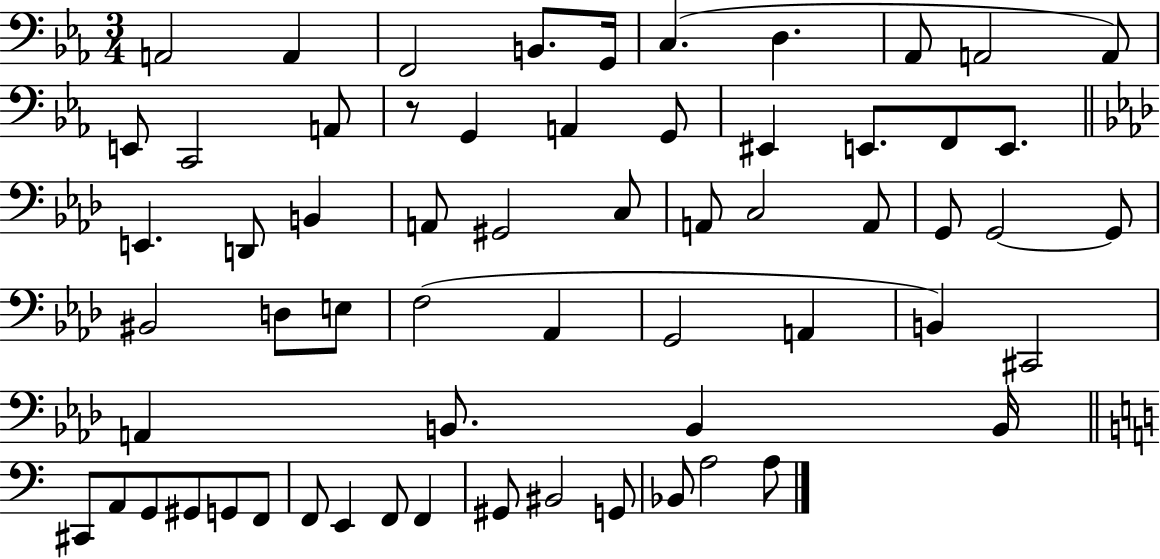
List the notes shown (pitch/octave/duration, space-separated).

A2/h A2/q F2/h B2/e. G2/s C3/q. D3/q. Ab2/e A2/h A2/e E2/e C2/h A2/e R/e G2/q A2/q G2/e E#2/q E2/e. F2/e E2/e. E2/q. D2/e B2/q A2/e G#2/h C3/e A2/e C3/h A2/e G2/e G2/h G2/e B#2/h D3/e E3/e F3/h Ab2/q G2/h A2/q B2/q C#2/h A2/q B2/e. B2/q B2/s C#2/e A2/e G2/e G#2/e G2/e F2/e F2/e E2/q F2/e F2/q G#2/e B#2/h G2/e Bb2/e A3/h A3/e